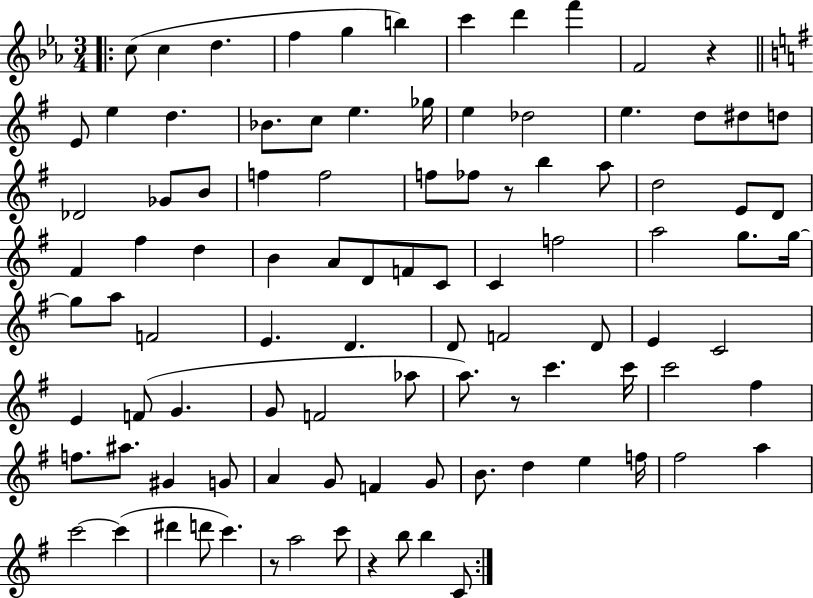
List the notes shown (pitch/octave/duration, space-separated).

C5/e C5/q D5/q. F5/q G5/q B5/q C6/q D6/q F6/q F4/h R/q E4/e E5/q D5/q. Bb4/e. C5/e E5/q. Gb5/s E5/q Db5/h E5/q. D5/e D#5/e D5/e Db4/h Gb4/e B4/e F5/q F5/h F5/e Fb5/e R/e B5/q A5/e D5/h E4/e D4/e F#4/q F#5/q D5/q B4/q A4/e D4/e F4/e C4/e C4/q F5/h A5/h G5/e. G5/s G5/e A5/e F4/h E4/q. D4/q. D4/e F4/h D4/e E4/q C4/h E4/q F4/e G4/q. G4/e F4/h Ab5/e A5/e. R/e C6/q. C6/s C6/h F#5/q F5/e. A#5/e. G#4/q G4/e A4/q G4/e F4/q G4/e B4/e. D5/q E5/q F5/s F#5/h A5/q C6/h C6/q D#6/q D6/e C6/q. R/e A5/h C6/e R/q B5/e B5/q C4/e